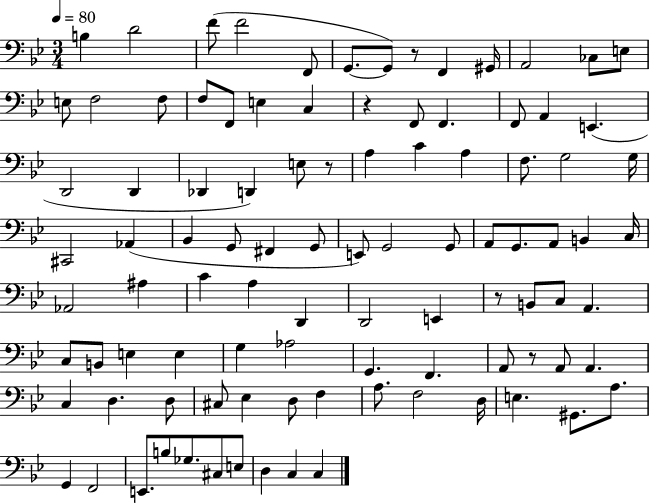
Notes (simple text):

B3/q D4/h F4/e F4/h F2/e G2/e. G2/e R/e F2/q G#2/s A2/h Cb3/e E3/e E3/e F3/h F3/e F3/e F2/e E3/q C3/q R/q F2/e F2/q. F2/e A2/q E2/q. D2/h D2/q Db2/q D2/q E3/e R/e A3/q C4/q A3/q F3/e. G3/h G3/s C#2/h Ab2/q Bb2/q G2/e F#2/q G2/e E2/e G2/h G2/e A2/e G2/e. A2/e B2/q C3/s Ab2/h A#3/q C4/q A3/q D2/q D2/h E2/q R/e B2/e C3/e A2/q. C3/e B2/e E3/q E3/q G3/q Ab3/h G2/q. F2/q. A2/e R/e A2/e A2/q. C3/q D3/q. D3/e C#3/e Eb3/q D3/e F3/q A3/e. F3/h D3/s E3/q. G#2/e. A3/e. G2/q F2/h E2/e. B3/e Gb3/e. C#3/e E3/e D3/q C3/q C3/q